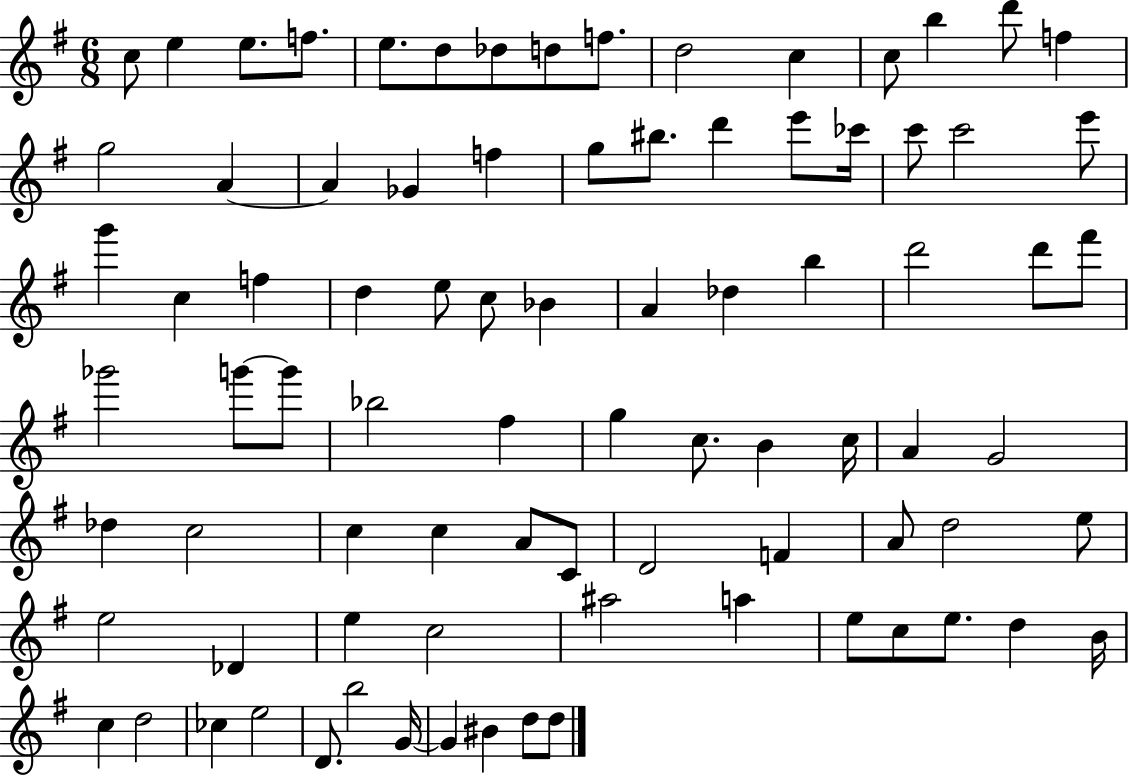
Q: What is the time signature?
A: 6/8